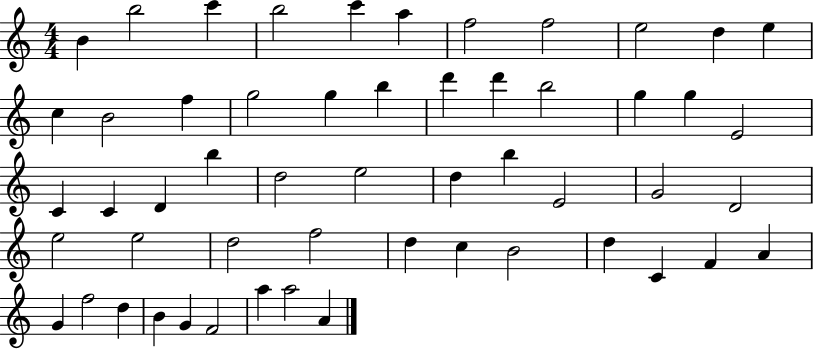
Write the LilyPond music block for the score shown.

{
  \clef treble
  \numericTimeSignature
  \time 4/4
  \key c \major
  b'4 b''2 c'''4 | b''2 c'''4 a''4 | f''2 f''2 | e''2 d''4 e''4 | \break c''4 b'2 f''4 | g''2 g''4 b''4 | d'''4 d'''4 b''2 | g''4 g''4 e'2 | \break c'4 c'4 d'4 b''4 | d''2 e''2 | d''4 b''4 e'2 | g'2 d'2 | \break e''2 e''2 | d''2 f''2 | d''4 c''4 b'2 | d''4 c'4 f'4 a'4 | \break g'4 f''2 d''4 | b'4 g'4 f'2 | a''4 a''2 a'4 | \bar "|."
}